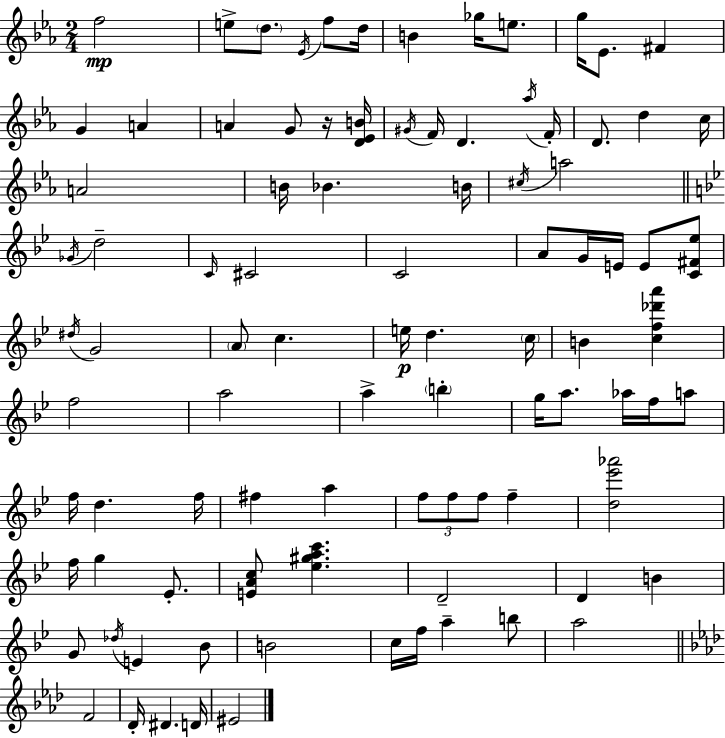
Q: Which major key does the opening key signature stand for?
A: Eb major